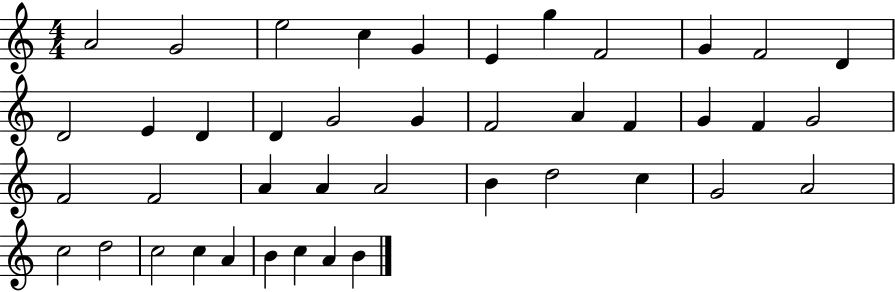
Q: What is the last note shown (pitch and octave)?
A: B4